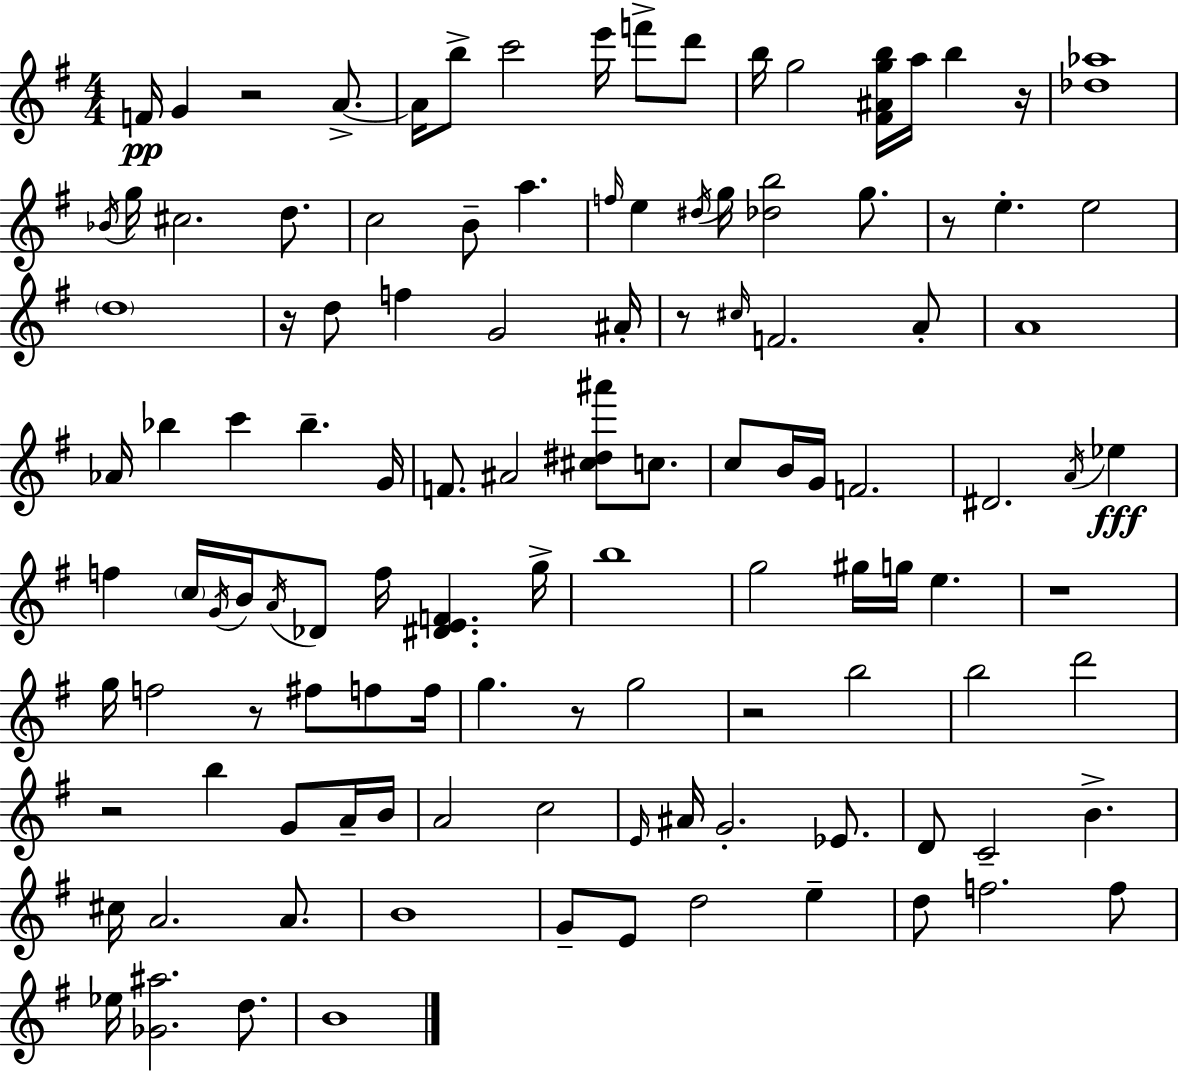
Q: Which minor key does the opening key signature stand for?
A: E minor